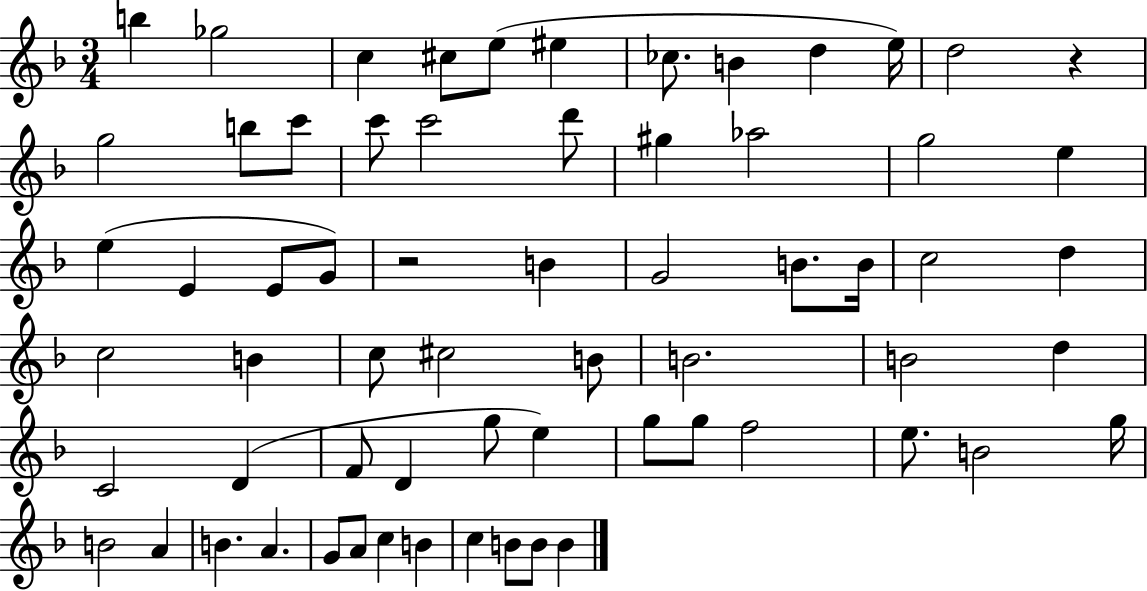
{
  \clef treble
  \numericTimeSignature
  \time 3/4
  \key f \major
  b''4 ges''2 | c''4 cis''8 e''8( eis''4 | ces''8. b'4 d''4 e''16) | d''2 r4 | \break g''2 b''8 c'''8 | c'''8 c'''2 d'''8 | gis''4 aes''2 | g''2 e''4 | \break e''4( e'4 e'8 g'8) | r2 b'4 | g'2 b'8. b'16 | c''2 d''4 | \break c''2 b'4 | c''8 cis''2 b'8 | b'2. | b'2 d''4 | \break c'2 d'4( | f'8 d'4 g''8 e''4) | g''8 g''8 f''2 | e''8. b'2 g''16 | \break b'2 a'4 | b'4. a'4. | g'8 a'8 c''4 b'4 | c''4 b'8 b'8 b'4 | \break \bar "|."
}